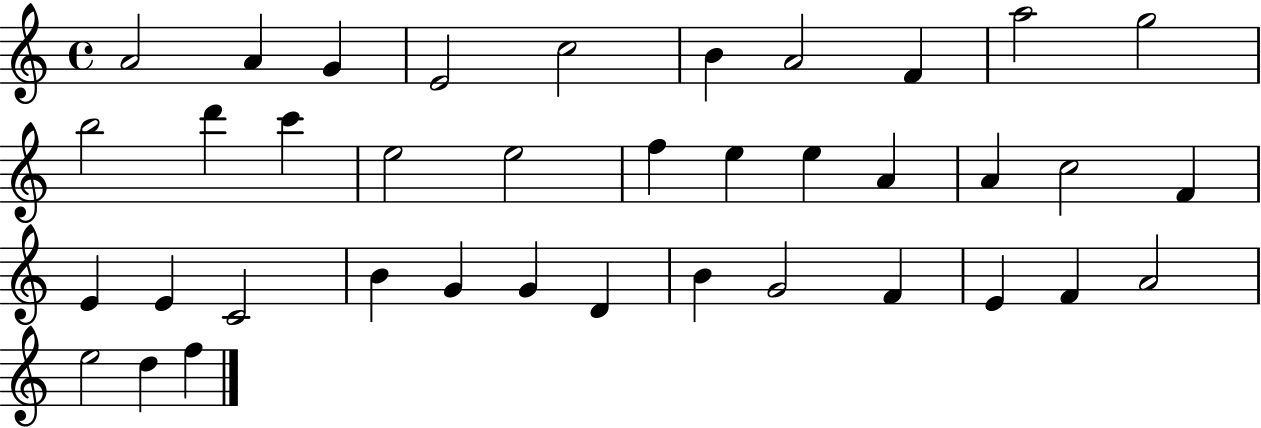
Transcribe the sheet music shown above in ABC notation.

X:1
T:
M:C
L:1/8
K:C
A4 A2 G2 | E4 c4 | B2 A4 F2 | a4 g4 |
b4 d'2 c'2 | e4 e4 | f2 e2 e2 A2 | A2 c4 F2 |
E2 E2 C4 | B2 G2 G2 D2 | B2 G4 F2 | E2 F2 A4 |
e4 d2 f2 |]